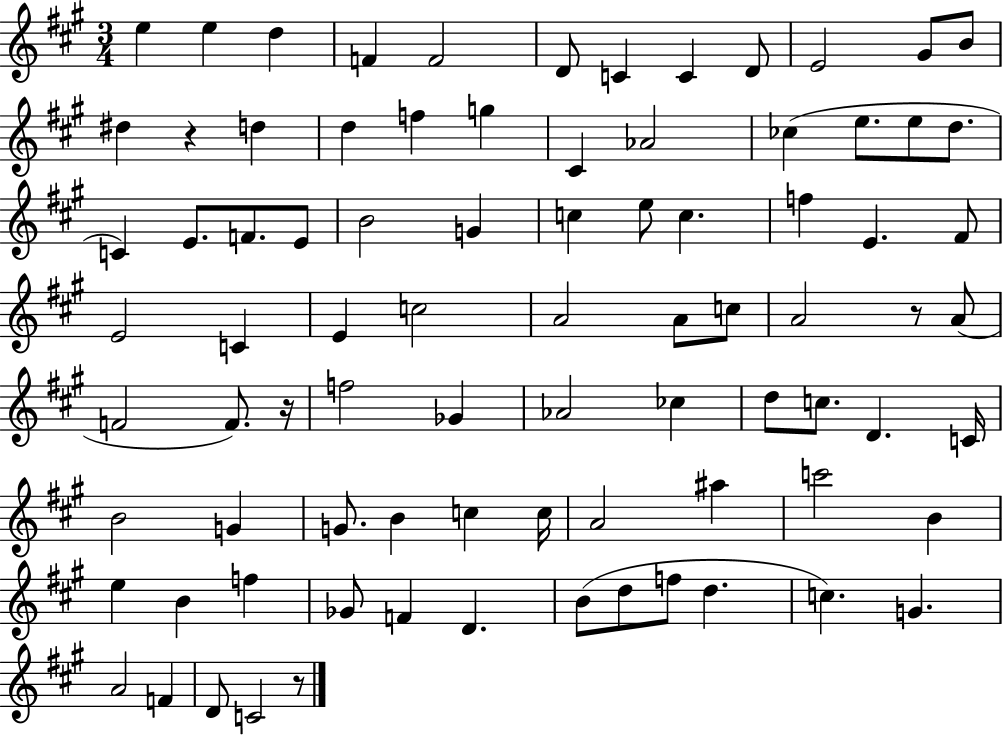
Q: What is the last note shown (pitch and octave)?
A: C4